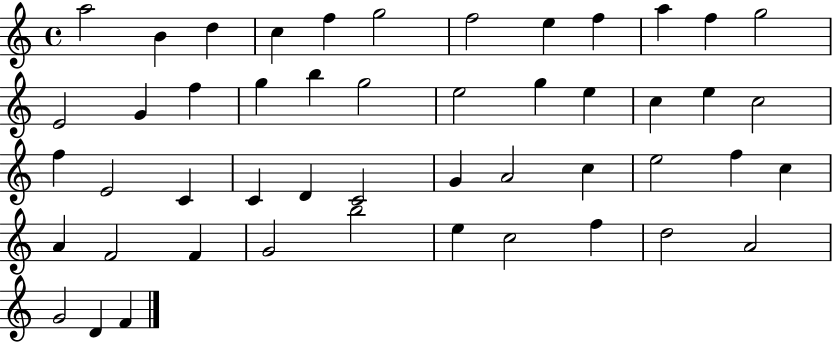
{
  \clef treble
  \time 4/4
  \defaultTimeSignature
  \key c \major
  a''2 b'4 d''4 | c''4 f''4 g''2 | f''2 e''4 f''4 | a''4 f''4 g''2 | \break e'2 g'4 f''4 | g''4 b''4 g''2 | e''2 g''4 e''4 | c''4 e''4 c''2 | \break f''4 e'2 c'4 | c'4 d'4 c'2 | g'4 a'2 c''4 | e''2 f''4 c''4 | \break a'4 f'2 f'4 | g'2 b''2 | e''4 c''2 f''4 | d''2 a'2 | \break g'2 d'4 f'4 | \bar "|."
}